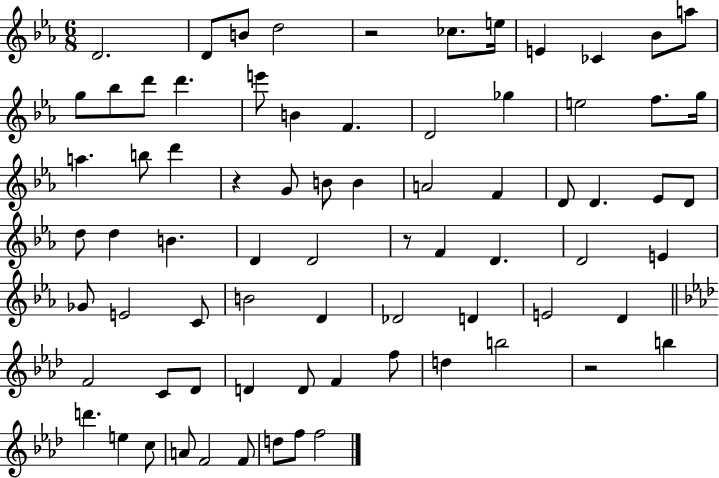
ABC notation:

X:1
T:
M:6/8
L:1/8
K:Eb
D6 | D =B d4 | z4 _c3/2 =e/2 | =E2 _C2 B =a |
g b d' d'3 | =e' =B2 F3 | D4 _g2 | =e4 f3/2 g/2 |
=a3 =b d'2 | z2 G =B =B2 | =A4 F2 | D D3 E D |
d d2 =B3 | D2 D4 | z F2 D3 | D4 =E2 |
_G =E4 C | =B4 D2 | _D4 =D2 | =E4 D2 ||
K:Ab
F4 C D | =D2 =D F2 f | =d2 =b4 | z4 =b2 |
=d'3 =e2 c | =A F4 F | =d f f4 |]